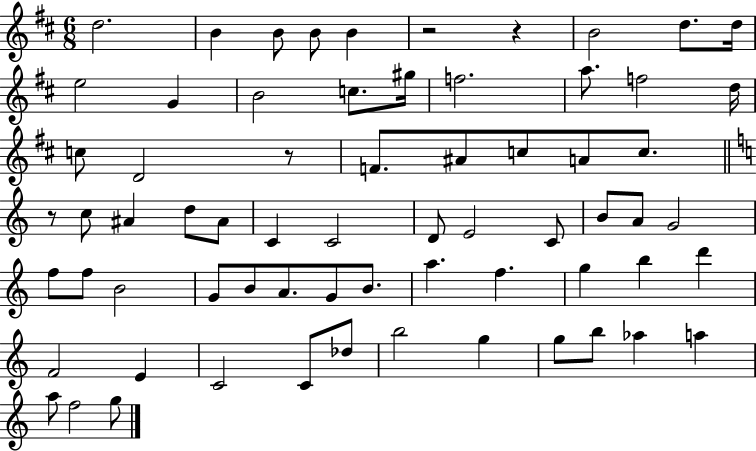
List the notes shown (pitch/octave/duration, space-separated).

D5/h. B4/q B4/e B4/e B4/q R/h R/q B4/h D5/e. D5/s E5/h G4/q B4/h C5/e. G#5/s F5/h. A5/e. F5/h D5/s C5/e D4/h R/e F4/e. A#4/e C5/e A4/e C5/e. R/e C5/e A#4/q D5/e A#4/e C4/q C4/h D4/e E4/h C4/e B4/e A4/e G4/h F5/e F5/e B4/h G4/e B4/e A4/e. G4/e B4/e. A5/q. F5/q. G5/q B5/q D6/q F4/h E4/q C4/h C4/e Db5/e B5/h G5/q G5/e B5/e Ab5/q A5/q A5/e F5/h G5/e